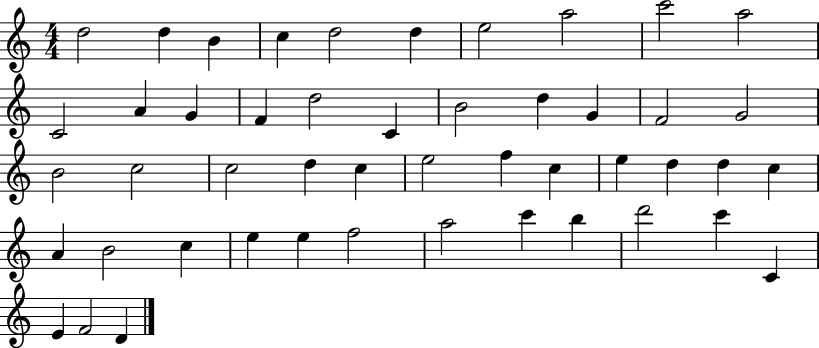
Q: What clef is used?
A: treble